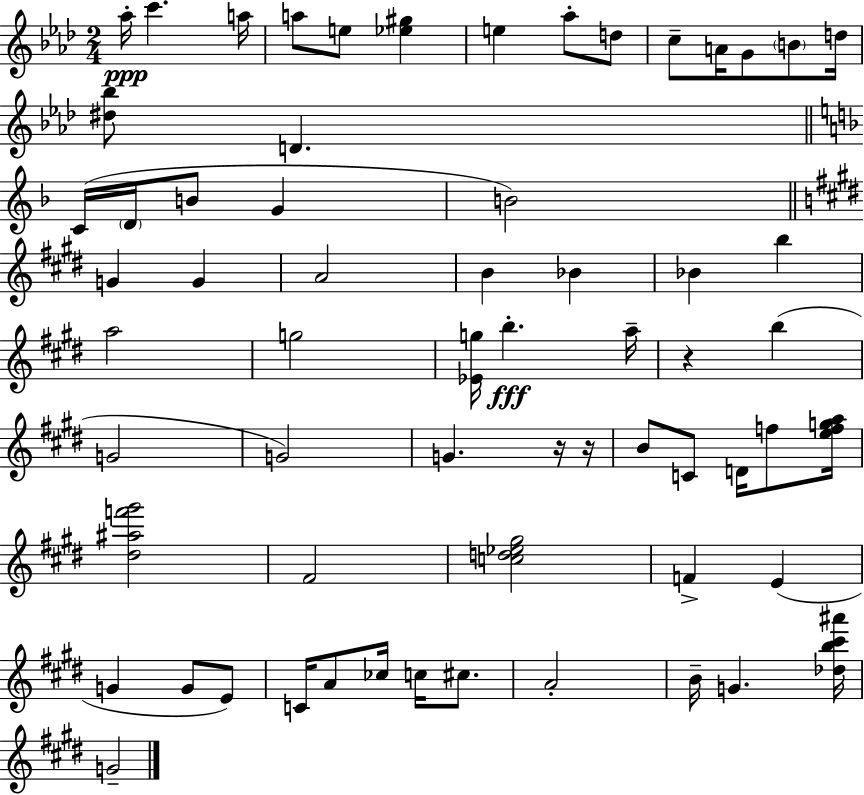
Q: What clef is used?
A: treble